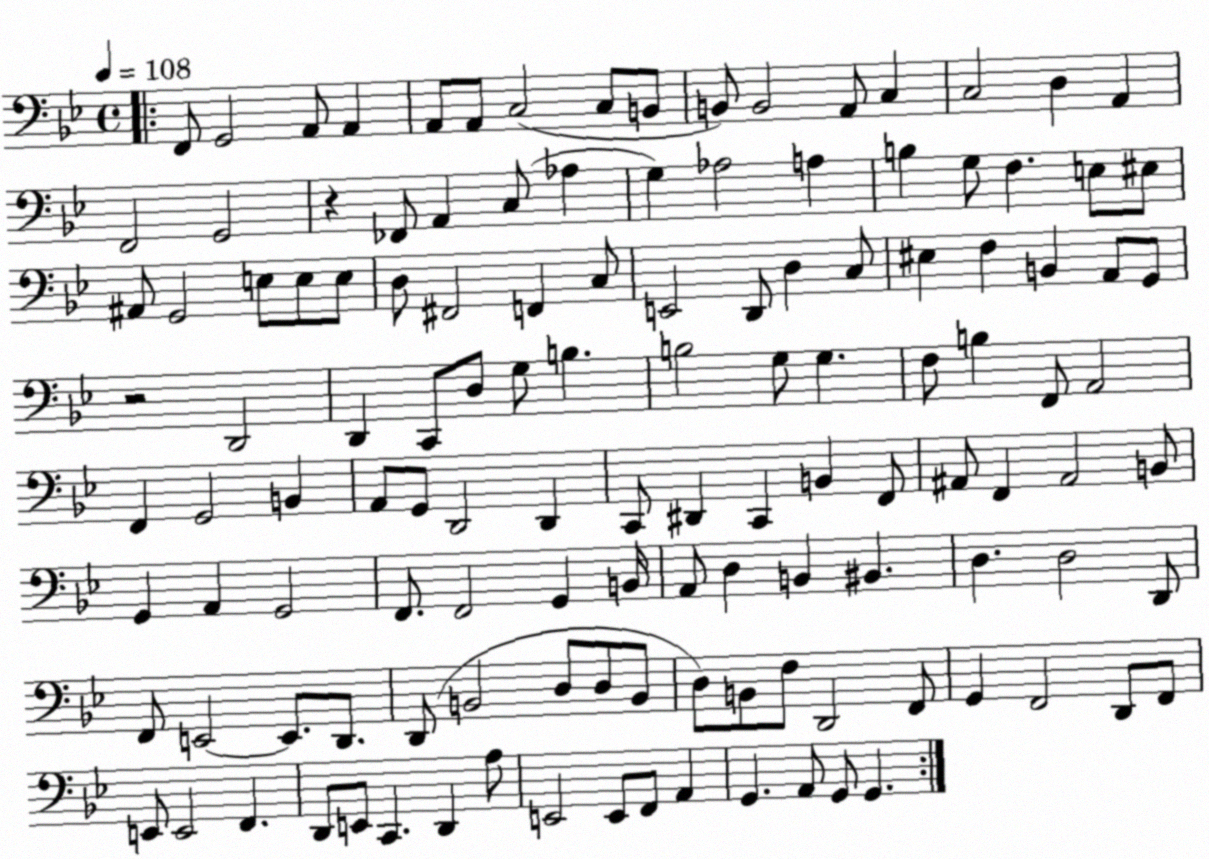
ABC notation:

X:1
T:
M:C
L:1/8
Q:1/4=108
K:Bb clef=bass
|: F,, G,,4 A,, A,,2 | A,, A,, (C,4 C, =B,, | =B,,) =B,,4 A,, C,2 | C,4 D,2 A,,2 |
F,,4 G,,4 | z2 _F,, A,,2 (C, _A,2 | G,2) _A,4 =A,2 | =B,2 G, F,3 =E, ^E, |
^A,, G,,4 =E, =E, =E, | D, ^F,,4 =F,,2 C, | =E,,4 D,, D,2 C, | ^E,2 F,2 =B,,2 A,, G,, |
z4 D,,4 | D,,2 C,, D, G, =B,3 | =B,4 G, G,3 | F, =B,2 F,, A,,4 |
F,,2 G,,4 =B,,2 | A,, G,, D,,4 D,,2 | C,, ^D,,2 C,,2 =B,,2 F,, | ^A,, F,,2 ^A,,4 =B,, |
G,,2 A,,2 G,,4 | F,,3/2 F,,4 G,,2 =B,,/2 | A,, D,2 =B,,2 ^B,,3 | D,3 D,4 D,, |
F,, =E,,4- =E,,3/2 D,,3/2 | (D,, =B,,4 D, D, =B,, | D,) =B,, F, D,,4 F,, | G,,2 F,,4 D,, F,, |
=E,, =E,,4 F,,3 | D,, =E,, C,,3 D,,2 A, | =E,,4 =E,, F,, A,,2 | G,,3 A,, G,, G,,3 :|